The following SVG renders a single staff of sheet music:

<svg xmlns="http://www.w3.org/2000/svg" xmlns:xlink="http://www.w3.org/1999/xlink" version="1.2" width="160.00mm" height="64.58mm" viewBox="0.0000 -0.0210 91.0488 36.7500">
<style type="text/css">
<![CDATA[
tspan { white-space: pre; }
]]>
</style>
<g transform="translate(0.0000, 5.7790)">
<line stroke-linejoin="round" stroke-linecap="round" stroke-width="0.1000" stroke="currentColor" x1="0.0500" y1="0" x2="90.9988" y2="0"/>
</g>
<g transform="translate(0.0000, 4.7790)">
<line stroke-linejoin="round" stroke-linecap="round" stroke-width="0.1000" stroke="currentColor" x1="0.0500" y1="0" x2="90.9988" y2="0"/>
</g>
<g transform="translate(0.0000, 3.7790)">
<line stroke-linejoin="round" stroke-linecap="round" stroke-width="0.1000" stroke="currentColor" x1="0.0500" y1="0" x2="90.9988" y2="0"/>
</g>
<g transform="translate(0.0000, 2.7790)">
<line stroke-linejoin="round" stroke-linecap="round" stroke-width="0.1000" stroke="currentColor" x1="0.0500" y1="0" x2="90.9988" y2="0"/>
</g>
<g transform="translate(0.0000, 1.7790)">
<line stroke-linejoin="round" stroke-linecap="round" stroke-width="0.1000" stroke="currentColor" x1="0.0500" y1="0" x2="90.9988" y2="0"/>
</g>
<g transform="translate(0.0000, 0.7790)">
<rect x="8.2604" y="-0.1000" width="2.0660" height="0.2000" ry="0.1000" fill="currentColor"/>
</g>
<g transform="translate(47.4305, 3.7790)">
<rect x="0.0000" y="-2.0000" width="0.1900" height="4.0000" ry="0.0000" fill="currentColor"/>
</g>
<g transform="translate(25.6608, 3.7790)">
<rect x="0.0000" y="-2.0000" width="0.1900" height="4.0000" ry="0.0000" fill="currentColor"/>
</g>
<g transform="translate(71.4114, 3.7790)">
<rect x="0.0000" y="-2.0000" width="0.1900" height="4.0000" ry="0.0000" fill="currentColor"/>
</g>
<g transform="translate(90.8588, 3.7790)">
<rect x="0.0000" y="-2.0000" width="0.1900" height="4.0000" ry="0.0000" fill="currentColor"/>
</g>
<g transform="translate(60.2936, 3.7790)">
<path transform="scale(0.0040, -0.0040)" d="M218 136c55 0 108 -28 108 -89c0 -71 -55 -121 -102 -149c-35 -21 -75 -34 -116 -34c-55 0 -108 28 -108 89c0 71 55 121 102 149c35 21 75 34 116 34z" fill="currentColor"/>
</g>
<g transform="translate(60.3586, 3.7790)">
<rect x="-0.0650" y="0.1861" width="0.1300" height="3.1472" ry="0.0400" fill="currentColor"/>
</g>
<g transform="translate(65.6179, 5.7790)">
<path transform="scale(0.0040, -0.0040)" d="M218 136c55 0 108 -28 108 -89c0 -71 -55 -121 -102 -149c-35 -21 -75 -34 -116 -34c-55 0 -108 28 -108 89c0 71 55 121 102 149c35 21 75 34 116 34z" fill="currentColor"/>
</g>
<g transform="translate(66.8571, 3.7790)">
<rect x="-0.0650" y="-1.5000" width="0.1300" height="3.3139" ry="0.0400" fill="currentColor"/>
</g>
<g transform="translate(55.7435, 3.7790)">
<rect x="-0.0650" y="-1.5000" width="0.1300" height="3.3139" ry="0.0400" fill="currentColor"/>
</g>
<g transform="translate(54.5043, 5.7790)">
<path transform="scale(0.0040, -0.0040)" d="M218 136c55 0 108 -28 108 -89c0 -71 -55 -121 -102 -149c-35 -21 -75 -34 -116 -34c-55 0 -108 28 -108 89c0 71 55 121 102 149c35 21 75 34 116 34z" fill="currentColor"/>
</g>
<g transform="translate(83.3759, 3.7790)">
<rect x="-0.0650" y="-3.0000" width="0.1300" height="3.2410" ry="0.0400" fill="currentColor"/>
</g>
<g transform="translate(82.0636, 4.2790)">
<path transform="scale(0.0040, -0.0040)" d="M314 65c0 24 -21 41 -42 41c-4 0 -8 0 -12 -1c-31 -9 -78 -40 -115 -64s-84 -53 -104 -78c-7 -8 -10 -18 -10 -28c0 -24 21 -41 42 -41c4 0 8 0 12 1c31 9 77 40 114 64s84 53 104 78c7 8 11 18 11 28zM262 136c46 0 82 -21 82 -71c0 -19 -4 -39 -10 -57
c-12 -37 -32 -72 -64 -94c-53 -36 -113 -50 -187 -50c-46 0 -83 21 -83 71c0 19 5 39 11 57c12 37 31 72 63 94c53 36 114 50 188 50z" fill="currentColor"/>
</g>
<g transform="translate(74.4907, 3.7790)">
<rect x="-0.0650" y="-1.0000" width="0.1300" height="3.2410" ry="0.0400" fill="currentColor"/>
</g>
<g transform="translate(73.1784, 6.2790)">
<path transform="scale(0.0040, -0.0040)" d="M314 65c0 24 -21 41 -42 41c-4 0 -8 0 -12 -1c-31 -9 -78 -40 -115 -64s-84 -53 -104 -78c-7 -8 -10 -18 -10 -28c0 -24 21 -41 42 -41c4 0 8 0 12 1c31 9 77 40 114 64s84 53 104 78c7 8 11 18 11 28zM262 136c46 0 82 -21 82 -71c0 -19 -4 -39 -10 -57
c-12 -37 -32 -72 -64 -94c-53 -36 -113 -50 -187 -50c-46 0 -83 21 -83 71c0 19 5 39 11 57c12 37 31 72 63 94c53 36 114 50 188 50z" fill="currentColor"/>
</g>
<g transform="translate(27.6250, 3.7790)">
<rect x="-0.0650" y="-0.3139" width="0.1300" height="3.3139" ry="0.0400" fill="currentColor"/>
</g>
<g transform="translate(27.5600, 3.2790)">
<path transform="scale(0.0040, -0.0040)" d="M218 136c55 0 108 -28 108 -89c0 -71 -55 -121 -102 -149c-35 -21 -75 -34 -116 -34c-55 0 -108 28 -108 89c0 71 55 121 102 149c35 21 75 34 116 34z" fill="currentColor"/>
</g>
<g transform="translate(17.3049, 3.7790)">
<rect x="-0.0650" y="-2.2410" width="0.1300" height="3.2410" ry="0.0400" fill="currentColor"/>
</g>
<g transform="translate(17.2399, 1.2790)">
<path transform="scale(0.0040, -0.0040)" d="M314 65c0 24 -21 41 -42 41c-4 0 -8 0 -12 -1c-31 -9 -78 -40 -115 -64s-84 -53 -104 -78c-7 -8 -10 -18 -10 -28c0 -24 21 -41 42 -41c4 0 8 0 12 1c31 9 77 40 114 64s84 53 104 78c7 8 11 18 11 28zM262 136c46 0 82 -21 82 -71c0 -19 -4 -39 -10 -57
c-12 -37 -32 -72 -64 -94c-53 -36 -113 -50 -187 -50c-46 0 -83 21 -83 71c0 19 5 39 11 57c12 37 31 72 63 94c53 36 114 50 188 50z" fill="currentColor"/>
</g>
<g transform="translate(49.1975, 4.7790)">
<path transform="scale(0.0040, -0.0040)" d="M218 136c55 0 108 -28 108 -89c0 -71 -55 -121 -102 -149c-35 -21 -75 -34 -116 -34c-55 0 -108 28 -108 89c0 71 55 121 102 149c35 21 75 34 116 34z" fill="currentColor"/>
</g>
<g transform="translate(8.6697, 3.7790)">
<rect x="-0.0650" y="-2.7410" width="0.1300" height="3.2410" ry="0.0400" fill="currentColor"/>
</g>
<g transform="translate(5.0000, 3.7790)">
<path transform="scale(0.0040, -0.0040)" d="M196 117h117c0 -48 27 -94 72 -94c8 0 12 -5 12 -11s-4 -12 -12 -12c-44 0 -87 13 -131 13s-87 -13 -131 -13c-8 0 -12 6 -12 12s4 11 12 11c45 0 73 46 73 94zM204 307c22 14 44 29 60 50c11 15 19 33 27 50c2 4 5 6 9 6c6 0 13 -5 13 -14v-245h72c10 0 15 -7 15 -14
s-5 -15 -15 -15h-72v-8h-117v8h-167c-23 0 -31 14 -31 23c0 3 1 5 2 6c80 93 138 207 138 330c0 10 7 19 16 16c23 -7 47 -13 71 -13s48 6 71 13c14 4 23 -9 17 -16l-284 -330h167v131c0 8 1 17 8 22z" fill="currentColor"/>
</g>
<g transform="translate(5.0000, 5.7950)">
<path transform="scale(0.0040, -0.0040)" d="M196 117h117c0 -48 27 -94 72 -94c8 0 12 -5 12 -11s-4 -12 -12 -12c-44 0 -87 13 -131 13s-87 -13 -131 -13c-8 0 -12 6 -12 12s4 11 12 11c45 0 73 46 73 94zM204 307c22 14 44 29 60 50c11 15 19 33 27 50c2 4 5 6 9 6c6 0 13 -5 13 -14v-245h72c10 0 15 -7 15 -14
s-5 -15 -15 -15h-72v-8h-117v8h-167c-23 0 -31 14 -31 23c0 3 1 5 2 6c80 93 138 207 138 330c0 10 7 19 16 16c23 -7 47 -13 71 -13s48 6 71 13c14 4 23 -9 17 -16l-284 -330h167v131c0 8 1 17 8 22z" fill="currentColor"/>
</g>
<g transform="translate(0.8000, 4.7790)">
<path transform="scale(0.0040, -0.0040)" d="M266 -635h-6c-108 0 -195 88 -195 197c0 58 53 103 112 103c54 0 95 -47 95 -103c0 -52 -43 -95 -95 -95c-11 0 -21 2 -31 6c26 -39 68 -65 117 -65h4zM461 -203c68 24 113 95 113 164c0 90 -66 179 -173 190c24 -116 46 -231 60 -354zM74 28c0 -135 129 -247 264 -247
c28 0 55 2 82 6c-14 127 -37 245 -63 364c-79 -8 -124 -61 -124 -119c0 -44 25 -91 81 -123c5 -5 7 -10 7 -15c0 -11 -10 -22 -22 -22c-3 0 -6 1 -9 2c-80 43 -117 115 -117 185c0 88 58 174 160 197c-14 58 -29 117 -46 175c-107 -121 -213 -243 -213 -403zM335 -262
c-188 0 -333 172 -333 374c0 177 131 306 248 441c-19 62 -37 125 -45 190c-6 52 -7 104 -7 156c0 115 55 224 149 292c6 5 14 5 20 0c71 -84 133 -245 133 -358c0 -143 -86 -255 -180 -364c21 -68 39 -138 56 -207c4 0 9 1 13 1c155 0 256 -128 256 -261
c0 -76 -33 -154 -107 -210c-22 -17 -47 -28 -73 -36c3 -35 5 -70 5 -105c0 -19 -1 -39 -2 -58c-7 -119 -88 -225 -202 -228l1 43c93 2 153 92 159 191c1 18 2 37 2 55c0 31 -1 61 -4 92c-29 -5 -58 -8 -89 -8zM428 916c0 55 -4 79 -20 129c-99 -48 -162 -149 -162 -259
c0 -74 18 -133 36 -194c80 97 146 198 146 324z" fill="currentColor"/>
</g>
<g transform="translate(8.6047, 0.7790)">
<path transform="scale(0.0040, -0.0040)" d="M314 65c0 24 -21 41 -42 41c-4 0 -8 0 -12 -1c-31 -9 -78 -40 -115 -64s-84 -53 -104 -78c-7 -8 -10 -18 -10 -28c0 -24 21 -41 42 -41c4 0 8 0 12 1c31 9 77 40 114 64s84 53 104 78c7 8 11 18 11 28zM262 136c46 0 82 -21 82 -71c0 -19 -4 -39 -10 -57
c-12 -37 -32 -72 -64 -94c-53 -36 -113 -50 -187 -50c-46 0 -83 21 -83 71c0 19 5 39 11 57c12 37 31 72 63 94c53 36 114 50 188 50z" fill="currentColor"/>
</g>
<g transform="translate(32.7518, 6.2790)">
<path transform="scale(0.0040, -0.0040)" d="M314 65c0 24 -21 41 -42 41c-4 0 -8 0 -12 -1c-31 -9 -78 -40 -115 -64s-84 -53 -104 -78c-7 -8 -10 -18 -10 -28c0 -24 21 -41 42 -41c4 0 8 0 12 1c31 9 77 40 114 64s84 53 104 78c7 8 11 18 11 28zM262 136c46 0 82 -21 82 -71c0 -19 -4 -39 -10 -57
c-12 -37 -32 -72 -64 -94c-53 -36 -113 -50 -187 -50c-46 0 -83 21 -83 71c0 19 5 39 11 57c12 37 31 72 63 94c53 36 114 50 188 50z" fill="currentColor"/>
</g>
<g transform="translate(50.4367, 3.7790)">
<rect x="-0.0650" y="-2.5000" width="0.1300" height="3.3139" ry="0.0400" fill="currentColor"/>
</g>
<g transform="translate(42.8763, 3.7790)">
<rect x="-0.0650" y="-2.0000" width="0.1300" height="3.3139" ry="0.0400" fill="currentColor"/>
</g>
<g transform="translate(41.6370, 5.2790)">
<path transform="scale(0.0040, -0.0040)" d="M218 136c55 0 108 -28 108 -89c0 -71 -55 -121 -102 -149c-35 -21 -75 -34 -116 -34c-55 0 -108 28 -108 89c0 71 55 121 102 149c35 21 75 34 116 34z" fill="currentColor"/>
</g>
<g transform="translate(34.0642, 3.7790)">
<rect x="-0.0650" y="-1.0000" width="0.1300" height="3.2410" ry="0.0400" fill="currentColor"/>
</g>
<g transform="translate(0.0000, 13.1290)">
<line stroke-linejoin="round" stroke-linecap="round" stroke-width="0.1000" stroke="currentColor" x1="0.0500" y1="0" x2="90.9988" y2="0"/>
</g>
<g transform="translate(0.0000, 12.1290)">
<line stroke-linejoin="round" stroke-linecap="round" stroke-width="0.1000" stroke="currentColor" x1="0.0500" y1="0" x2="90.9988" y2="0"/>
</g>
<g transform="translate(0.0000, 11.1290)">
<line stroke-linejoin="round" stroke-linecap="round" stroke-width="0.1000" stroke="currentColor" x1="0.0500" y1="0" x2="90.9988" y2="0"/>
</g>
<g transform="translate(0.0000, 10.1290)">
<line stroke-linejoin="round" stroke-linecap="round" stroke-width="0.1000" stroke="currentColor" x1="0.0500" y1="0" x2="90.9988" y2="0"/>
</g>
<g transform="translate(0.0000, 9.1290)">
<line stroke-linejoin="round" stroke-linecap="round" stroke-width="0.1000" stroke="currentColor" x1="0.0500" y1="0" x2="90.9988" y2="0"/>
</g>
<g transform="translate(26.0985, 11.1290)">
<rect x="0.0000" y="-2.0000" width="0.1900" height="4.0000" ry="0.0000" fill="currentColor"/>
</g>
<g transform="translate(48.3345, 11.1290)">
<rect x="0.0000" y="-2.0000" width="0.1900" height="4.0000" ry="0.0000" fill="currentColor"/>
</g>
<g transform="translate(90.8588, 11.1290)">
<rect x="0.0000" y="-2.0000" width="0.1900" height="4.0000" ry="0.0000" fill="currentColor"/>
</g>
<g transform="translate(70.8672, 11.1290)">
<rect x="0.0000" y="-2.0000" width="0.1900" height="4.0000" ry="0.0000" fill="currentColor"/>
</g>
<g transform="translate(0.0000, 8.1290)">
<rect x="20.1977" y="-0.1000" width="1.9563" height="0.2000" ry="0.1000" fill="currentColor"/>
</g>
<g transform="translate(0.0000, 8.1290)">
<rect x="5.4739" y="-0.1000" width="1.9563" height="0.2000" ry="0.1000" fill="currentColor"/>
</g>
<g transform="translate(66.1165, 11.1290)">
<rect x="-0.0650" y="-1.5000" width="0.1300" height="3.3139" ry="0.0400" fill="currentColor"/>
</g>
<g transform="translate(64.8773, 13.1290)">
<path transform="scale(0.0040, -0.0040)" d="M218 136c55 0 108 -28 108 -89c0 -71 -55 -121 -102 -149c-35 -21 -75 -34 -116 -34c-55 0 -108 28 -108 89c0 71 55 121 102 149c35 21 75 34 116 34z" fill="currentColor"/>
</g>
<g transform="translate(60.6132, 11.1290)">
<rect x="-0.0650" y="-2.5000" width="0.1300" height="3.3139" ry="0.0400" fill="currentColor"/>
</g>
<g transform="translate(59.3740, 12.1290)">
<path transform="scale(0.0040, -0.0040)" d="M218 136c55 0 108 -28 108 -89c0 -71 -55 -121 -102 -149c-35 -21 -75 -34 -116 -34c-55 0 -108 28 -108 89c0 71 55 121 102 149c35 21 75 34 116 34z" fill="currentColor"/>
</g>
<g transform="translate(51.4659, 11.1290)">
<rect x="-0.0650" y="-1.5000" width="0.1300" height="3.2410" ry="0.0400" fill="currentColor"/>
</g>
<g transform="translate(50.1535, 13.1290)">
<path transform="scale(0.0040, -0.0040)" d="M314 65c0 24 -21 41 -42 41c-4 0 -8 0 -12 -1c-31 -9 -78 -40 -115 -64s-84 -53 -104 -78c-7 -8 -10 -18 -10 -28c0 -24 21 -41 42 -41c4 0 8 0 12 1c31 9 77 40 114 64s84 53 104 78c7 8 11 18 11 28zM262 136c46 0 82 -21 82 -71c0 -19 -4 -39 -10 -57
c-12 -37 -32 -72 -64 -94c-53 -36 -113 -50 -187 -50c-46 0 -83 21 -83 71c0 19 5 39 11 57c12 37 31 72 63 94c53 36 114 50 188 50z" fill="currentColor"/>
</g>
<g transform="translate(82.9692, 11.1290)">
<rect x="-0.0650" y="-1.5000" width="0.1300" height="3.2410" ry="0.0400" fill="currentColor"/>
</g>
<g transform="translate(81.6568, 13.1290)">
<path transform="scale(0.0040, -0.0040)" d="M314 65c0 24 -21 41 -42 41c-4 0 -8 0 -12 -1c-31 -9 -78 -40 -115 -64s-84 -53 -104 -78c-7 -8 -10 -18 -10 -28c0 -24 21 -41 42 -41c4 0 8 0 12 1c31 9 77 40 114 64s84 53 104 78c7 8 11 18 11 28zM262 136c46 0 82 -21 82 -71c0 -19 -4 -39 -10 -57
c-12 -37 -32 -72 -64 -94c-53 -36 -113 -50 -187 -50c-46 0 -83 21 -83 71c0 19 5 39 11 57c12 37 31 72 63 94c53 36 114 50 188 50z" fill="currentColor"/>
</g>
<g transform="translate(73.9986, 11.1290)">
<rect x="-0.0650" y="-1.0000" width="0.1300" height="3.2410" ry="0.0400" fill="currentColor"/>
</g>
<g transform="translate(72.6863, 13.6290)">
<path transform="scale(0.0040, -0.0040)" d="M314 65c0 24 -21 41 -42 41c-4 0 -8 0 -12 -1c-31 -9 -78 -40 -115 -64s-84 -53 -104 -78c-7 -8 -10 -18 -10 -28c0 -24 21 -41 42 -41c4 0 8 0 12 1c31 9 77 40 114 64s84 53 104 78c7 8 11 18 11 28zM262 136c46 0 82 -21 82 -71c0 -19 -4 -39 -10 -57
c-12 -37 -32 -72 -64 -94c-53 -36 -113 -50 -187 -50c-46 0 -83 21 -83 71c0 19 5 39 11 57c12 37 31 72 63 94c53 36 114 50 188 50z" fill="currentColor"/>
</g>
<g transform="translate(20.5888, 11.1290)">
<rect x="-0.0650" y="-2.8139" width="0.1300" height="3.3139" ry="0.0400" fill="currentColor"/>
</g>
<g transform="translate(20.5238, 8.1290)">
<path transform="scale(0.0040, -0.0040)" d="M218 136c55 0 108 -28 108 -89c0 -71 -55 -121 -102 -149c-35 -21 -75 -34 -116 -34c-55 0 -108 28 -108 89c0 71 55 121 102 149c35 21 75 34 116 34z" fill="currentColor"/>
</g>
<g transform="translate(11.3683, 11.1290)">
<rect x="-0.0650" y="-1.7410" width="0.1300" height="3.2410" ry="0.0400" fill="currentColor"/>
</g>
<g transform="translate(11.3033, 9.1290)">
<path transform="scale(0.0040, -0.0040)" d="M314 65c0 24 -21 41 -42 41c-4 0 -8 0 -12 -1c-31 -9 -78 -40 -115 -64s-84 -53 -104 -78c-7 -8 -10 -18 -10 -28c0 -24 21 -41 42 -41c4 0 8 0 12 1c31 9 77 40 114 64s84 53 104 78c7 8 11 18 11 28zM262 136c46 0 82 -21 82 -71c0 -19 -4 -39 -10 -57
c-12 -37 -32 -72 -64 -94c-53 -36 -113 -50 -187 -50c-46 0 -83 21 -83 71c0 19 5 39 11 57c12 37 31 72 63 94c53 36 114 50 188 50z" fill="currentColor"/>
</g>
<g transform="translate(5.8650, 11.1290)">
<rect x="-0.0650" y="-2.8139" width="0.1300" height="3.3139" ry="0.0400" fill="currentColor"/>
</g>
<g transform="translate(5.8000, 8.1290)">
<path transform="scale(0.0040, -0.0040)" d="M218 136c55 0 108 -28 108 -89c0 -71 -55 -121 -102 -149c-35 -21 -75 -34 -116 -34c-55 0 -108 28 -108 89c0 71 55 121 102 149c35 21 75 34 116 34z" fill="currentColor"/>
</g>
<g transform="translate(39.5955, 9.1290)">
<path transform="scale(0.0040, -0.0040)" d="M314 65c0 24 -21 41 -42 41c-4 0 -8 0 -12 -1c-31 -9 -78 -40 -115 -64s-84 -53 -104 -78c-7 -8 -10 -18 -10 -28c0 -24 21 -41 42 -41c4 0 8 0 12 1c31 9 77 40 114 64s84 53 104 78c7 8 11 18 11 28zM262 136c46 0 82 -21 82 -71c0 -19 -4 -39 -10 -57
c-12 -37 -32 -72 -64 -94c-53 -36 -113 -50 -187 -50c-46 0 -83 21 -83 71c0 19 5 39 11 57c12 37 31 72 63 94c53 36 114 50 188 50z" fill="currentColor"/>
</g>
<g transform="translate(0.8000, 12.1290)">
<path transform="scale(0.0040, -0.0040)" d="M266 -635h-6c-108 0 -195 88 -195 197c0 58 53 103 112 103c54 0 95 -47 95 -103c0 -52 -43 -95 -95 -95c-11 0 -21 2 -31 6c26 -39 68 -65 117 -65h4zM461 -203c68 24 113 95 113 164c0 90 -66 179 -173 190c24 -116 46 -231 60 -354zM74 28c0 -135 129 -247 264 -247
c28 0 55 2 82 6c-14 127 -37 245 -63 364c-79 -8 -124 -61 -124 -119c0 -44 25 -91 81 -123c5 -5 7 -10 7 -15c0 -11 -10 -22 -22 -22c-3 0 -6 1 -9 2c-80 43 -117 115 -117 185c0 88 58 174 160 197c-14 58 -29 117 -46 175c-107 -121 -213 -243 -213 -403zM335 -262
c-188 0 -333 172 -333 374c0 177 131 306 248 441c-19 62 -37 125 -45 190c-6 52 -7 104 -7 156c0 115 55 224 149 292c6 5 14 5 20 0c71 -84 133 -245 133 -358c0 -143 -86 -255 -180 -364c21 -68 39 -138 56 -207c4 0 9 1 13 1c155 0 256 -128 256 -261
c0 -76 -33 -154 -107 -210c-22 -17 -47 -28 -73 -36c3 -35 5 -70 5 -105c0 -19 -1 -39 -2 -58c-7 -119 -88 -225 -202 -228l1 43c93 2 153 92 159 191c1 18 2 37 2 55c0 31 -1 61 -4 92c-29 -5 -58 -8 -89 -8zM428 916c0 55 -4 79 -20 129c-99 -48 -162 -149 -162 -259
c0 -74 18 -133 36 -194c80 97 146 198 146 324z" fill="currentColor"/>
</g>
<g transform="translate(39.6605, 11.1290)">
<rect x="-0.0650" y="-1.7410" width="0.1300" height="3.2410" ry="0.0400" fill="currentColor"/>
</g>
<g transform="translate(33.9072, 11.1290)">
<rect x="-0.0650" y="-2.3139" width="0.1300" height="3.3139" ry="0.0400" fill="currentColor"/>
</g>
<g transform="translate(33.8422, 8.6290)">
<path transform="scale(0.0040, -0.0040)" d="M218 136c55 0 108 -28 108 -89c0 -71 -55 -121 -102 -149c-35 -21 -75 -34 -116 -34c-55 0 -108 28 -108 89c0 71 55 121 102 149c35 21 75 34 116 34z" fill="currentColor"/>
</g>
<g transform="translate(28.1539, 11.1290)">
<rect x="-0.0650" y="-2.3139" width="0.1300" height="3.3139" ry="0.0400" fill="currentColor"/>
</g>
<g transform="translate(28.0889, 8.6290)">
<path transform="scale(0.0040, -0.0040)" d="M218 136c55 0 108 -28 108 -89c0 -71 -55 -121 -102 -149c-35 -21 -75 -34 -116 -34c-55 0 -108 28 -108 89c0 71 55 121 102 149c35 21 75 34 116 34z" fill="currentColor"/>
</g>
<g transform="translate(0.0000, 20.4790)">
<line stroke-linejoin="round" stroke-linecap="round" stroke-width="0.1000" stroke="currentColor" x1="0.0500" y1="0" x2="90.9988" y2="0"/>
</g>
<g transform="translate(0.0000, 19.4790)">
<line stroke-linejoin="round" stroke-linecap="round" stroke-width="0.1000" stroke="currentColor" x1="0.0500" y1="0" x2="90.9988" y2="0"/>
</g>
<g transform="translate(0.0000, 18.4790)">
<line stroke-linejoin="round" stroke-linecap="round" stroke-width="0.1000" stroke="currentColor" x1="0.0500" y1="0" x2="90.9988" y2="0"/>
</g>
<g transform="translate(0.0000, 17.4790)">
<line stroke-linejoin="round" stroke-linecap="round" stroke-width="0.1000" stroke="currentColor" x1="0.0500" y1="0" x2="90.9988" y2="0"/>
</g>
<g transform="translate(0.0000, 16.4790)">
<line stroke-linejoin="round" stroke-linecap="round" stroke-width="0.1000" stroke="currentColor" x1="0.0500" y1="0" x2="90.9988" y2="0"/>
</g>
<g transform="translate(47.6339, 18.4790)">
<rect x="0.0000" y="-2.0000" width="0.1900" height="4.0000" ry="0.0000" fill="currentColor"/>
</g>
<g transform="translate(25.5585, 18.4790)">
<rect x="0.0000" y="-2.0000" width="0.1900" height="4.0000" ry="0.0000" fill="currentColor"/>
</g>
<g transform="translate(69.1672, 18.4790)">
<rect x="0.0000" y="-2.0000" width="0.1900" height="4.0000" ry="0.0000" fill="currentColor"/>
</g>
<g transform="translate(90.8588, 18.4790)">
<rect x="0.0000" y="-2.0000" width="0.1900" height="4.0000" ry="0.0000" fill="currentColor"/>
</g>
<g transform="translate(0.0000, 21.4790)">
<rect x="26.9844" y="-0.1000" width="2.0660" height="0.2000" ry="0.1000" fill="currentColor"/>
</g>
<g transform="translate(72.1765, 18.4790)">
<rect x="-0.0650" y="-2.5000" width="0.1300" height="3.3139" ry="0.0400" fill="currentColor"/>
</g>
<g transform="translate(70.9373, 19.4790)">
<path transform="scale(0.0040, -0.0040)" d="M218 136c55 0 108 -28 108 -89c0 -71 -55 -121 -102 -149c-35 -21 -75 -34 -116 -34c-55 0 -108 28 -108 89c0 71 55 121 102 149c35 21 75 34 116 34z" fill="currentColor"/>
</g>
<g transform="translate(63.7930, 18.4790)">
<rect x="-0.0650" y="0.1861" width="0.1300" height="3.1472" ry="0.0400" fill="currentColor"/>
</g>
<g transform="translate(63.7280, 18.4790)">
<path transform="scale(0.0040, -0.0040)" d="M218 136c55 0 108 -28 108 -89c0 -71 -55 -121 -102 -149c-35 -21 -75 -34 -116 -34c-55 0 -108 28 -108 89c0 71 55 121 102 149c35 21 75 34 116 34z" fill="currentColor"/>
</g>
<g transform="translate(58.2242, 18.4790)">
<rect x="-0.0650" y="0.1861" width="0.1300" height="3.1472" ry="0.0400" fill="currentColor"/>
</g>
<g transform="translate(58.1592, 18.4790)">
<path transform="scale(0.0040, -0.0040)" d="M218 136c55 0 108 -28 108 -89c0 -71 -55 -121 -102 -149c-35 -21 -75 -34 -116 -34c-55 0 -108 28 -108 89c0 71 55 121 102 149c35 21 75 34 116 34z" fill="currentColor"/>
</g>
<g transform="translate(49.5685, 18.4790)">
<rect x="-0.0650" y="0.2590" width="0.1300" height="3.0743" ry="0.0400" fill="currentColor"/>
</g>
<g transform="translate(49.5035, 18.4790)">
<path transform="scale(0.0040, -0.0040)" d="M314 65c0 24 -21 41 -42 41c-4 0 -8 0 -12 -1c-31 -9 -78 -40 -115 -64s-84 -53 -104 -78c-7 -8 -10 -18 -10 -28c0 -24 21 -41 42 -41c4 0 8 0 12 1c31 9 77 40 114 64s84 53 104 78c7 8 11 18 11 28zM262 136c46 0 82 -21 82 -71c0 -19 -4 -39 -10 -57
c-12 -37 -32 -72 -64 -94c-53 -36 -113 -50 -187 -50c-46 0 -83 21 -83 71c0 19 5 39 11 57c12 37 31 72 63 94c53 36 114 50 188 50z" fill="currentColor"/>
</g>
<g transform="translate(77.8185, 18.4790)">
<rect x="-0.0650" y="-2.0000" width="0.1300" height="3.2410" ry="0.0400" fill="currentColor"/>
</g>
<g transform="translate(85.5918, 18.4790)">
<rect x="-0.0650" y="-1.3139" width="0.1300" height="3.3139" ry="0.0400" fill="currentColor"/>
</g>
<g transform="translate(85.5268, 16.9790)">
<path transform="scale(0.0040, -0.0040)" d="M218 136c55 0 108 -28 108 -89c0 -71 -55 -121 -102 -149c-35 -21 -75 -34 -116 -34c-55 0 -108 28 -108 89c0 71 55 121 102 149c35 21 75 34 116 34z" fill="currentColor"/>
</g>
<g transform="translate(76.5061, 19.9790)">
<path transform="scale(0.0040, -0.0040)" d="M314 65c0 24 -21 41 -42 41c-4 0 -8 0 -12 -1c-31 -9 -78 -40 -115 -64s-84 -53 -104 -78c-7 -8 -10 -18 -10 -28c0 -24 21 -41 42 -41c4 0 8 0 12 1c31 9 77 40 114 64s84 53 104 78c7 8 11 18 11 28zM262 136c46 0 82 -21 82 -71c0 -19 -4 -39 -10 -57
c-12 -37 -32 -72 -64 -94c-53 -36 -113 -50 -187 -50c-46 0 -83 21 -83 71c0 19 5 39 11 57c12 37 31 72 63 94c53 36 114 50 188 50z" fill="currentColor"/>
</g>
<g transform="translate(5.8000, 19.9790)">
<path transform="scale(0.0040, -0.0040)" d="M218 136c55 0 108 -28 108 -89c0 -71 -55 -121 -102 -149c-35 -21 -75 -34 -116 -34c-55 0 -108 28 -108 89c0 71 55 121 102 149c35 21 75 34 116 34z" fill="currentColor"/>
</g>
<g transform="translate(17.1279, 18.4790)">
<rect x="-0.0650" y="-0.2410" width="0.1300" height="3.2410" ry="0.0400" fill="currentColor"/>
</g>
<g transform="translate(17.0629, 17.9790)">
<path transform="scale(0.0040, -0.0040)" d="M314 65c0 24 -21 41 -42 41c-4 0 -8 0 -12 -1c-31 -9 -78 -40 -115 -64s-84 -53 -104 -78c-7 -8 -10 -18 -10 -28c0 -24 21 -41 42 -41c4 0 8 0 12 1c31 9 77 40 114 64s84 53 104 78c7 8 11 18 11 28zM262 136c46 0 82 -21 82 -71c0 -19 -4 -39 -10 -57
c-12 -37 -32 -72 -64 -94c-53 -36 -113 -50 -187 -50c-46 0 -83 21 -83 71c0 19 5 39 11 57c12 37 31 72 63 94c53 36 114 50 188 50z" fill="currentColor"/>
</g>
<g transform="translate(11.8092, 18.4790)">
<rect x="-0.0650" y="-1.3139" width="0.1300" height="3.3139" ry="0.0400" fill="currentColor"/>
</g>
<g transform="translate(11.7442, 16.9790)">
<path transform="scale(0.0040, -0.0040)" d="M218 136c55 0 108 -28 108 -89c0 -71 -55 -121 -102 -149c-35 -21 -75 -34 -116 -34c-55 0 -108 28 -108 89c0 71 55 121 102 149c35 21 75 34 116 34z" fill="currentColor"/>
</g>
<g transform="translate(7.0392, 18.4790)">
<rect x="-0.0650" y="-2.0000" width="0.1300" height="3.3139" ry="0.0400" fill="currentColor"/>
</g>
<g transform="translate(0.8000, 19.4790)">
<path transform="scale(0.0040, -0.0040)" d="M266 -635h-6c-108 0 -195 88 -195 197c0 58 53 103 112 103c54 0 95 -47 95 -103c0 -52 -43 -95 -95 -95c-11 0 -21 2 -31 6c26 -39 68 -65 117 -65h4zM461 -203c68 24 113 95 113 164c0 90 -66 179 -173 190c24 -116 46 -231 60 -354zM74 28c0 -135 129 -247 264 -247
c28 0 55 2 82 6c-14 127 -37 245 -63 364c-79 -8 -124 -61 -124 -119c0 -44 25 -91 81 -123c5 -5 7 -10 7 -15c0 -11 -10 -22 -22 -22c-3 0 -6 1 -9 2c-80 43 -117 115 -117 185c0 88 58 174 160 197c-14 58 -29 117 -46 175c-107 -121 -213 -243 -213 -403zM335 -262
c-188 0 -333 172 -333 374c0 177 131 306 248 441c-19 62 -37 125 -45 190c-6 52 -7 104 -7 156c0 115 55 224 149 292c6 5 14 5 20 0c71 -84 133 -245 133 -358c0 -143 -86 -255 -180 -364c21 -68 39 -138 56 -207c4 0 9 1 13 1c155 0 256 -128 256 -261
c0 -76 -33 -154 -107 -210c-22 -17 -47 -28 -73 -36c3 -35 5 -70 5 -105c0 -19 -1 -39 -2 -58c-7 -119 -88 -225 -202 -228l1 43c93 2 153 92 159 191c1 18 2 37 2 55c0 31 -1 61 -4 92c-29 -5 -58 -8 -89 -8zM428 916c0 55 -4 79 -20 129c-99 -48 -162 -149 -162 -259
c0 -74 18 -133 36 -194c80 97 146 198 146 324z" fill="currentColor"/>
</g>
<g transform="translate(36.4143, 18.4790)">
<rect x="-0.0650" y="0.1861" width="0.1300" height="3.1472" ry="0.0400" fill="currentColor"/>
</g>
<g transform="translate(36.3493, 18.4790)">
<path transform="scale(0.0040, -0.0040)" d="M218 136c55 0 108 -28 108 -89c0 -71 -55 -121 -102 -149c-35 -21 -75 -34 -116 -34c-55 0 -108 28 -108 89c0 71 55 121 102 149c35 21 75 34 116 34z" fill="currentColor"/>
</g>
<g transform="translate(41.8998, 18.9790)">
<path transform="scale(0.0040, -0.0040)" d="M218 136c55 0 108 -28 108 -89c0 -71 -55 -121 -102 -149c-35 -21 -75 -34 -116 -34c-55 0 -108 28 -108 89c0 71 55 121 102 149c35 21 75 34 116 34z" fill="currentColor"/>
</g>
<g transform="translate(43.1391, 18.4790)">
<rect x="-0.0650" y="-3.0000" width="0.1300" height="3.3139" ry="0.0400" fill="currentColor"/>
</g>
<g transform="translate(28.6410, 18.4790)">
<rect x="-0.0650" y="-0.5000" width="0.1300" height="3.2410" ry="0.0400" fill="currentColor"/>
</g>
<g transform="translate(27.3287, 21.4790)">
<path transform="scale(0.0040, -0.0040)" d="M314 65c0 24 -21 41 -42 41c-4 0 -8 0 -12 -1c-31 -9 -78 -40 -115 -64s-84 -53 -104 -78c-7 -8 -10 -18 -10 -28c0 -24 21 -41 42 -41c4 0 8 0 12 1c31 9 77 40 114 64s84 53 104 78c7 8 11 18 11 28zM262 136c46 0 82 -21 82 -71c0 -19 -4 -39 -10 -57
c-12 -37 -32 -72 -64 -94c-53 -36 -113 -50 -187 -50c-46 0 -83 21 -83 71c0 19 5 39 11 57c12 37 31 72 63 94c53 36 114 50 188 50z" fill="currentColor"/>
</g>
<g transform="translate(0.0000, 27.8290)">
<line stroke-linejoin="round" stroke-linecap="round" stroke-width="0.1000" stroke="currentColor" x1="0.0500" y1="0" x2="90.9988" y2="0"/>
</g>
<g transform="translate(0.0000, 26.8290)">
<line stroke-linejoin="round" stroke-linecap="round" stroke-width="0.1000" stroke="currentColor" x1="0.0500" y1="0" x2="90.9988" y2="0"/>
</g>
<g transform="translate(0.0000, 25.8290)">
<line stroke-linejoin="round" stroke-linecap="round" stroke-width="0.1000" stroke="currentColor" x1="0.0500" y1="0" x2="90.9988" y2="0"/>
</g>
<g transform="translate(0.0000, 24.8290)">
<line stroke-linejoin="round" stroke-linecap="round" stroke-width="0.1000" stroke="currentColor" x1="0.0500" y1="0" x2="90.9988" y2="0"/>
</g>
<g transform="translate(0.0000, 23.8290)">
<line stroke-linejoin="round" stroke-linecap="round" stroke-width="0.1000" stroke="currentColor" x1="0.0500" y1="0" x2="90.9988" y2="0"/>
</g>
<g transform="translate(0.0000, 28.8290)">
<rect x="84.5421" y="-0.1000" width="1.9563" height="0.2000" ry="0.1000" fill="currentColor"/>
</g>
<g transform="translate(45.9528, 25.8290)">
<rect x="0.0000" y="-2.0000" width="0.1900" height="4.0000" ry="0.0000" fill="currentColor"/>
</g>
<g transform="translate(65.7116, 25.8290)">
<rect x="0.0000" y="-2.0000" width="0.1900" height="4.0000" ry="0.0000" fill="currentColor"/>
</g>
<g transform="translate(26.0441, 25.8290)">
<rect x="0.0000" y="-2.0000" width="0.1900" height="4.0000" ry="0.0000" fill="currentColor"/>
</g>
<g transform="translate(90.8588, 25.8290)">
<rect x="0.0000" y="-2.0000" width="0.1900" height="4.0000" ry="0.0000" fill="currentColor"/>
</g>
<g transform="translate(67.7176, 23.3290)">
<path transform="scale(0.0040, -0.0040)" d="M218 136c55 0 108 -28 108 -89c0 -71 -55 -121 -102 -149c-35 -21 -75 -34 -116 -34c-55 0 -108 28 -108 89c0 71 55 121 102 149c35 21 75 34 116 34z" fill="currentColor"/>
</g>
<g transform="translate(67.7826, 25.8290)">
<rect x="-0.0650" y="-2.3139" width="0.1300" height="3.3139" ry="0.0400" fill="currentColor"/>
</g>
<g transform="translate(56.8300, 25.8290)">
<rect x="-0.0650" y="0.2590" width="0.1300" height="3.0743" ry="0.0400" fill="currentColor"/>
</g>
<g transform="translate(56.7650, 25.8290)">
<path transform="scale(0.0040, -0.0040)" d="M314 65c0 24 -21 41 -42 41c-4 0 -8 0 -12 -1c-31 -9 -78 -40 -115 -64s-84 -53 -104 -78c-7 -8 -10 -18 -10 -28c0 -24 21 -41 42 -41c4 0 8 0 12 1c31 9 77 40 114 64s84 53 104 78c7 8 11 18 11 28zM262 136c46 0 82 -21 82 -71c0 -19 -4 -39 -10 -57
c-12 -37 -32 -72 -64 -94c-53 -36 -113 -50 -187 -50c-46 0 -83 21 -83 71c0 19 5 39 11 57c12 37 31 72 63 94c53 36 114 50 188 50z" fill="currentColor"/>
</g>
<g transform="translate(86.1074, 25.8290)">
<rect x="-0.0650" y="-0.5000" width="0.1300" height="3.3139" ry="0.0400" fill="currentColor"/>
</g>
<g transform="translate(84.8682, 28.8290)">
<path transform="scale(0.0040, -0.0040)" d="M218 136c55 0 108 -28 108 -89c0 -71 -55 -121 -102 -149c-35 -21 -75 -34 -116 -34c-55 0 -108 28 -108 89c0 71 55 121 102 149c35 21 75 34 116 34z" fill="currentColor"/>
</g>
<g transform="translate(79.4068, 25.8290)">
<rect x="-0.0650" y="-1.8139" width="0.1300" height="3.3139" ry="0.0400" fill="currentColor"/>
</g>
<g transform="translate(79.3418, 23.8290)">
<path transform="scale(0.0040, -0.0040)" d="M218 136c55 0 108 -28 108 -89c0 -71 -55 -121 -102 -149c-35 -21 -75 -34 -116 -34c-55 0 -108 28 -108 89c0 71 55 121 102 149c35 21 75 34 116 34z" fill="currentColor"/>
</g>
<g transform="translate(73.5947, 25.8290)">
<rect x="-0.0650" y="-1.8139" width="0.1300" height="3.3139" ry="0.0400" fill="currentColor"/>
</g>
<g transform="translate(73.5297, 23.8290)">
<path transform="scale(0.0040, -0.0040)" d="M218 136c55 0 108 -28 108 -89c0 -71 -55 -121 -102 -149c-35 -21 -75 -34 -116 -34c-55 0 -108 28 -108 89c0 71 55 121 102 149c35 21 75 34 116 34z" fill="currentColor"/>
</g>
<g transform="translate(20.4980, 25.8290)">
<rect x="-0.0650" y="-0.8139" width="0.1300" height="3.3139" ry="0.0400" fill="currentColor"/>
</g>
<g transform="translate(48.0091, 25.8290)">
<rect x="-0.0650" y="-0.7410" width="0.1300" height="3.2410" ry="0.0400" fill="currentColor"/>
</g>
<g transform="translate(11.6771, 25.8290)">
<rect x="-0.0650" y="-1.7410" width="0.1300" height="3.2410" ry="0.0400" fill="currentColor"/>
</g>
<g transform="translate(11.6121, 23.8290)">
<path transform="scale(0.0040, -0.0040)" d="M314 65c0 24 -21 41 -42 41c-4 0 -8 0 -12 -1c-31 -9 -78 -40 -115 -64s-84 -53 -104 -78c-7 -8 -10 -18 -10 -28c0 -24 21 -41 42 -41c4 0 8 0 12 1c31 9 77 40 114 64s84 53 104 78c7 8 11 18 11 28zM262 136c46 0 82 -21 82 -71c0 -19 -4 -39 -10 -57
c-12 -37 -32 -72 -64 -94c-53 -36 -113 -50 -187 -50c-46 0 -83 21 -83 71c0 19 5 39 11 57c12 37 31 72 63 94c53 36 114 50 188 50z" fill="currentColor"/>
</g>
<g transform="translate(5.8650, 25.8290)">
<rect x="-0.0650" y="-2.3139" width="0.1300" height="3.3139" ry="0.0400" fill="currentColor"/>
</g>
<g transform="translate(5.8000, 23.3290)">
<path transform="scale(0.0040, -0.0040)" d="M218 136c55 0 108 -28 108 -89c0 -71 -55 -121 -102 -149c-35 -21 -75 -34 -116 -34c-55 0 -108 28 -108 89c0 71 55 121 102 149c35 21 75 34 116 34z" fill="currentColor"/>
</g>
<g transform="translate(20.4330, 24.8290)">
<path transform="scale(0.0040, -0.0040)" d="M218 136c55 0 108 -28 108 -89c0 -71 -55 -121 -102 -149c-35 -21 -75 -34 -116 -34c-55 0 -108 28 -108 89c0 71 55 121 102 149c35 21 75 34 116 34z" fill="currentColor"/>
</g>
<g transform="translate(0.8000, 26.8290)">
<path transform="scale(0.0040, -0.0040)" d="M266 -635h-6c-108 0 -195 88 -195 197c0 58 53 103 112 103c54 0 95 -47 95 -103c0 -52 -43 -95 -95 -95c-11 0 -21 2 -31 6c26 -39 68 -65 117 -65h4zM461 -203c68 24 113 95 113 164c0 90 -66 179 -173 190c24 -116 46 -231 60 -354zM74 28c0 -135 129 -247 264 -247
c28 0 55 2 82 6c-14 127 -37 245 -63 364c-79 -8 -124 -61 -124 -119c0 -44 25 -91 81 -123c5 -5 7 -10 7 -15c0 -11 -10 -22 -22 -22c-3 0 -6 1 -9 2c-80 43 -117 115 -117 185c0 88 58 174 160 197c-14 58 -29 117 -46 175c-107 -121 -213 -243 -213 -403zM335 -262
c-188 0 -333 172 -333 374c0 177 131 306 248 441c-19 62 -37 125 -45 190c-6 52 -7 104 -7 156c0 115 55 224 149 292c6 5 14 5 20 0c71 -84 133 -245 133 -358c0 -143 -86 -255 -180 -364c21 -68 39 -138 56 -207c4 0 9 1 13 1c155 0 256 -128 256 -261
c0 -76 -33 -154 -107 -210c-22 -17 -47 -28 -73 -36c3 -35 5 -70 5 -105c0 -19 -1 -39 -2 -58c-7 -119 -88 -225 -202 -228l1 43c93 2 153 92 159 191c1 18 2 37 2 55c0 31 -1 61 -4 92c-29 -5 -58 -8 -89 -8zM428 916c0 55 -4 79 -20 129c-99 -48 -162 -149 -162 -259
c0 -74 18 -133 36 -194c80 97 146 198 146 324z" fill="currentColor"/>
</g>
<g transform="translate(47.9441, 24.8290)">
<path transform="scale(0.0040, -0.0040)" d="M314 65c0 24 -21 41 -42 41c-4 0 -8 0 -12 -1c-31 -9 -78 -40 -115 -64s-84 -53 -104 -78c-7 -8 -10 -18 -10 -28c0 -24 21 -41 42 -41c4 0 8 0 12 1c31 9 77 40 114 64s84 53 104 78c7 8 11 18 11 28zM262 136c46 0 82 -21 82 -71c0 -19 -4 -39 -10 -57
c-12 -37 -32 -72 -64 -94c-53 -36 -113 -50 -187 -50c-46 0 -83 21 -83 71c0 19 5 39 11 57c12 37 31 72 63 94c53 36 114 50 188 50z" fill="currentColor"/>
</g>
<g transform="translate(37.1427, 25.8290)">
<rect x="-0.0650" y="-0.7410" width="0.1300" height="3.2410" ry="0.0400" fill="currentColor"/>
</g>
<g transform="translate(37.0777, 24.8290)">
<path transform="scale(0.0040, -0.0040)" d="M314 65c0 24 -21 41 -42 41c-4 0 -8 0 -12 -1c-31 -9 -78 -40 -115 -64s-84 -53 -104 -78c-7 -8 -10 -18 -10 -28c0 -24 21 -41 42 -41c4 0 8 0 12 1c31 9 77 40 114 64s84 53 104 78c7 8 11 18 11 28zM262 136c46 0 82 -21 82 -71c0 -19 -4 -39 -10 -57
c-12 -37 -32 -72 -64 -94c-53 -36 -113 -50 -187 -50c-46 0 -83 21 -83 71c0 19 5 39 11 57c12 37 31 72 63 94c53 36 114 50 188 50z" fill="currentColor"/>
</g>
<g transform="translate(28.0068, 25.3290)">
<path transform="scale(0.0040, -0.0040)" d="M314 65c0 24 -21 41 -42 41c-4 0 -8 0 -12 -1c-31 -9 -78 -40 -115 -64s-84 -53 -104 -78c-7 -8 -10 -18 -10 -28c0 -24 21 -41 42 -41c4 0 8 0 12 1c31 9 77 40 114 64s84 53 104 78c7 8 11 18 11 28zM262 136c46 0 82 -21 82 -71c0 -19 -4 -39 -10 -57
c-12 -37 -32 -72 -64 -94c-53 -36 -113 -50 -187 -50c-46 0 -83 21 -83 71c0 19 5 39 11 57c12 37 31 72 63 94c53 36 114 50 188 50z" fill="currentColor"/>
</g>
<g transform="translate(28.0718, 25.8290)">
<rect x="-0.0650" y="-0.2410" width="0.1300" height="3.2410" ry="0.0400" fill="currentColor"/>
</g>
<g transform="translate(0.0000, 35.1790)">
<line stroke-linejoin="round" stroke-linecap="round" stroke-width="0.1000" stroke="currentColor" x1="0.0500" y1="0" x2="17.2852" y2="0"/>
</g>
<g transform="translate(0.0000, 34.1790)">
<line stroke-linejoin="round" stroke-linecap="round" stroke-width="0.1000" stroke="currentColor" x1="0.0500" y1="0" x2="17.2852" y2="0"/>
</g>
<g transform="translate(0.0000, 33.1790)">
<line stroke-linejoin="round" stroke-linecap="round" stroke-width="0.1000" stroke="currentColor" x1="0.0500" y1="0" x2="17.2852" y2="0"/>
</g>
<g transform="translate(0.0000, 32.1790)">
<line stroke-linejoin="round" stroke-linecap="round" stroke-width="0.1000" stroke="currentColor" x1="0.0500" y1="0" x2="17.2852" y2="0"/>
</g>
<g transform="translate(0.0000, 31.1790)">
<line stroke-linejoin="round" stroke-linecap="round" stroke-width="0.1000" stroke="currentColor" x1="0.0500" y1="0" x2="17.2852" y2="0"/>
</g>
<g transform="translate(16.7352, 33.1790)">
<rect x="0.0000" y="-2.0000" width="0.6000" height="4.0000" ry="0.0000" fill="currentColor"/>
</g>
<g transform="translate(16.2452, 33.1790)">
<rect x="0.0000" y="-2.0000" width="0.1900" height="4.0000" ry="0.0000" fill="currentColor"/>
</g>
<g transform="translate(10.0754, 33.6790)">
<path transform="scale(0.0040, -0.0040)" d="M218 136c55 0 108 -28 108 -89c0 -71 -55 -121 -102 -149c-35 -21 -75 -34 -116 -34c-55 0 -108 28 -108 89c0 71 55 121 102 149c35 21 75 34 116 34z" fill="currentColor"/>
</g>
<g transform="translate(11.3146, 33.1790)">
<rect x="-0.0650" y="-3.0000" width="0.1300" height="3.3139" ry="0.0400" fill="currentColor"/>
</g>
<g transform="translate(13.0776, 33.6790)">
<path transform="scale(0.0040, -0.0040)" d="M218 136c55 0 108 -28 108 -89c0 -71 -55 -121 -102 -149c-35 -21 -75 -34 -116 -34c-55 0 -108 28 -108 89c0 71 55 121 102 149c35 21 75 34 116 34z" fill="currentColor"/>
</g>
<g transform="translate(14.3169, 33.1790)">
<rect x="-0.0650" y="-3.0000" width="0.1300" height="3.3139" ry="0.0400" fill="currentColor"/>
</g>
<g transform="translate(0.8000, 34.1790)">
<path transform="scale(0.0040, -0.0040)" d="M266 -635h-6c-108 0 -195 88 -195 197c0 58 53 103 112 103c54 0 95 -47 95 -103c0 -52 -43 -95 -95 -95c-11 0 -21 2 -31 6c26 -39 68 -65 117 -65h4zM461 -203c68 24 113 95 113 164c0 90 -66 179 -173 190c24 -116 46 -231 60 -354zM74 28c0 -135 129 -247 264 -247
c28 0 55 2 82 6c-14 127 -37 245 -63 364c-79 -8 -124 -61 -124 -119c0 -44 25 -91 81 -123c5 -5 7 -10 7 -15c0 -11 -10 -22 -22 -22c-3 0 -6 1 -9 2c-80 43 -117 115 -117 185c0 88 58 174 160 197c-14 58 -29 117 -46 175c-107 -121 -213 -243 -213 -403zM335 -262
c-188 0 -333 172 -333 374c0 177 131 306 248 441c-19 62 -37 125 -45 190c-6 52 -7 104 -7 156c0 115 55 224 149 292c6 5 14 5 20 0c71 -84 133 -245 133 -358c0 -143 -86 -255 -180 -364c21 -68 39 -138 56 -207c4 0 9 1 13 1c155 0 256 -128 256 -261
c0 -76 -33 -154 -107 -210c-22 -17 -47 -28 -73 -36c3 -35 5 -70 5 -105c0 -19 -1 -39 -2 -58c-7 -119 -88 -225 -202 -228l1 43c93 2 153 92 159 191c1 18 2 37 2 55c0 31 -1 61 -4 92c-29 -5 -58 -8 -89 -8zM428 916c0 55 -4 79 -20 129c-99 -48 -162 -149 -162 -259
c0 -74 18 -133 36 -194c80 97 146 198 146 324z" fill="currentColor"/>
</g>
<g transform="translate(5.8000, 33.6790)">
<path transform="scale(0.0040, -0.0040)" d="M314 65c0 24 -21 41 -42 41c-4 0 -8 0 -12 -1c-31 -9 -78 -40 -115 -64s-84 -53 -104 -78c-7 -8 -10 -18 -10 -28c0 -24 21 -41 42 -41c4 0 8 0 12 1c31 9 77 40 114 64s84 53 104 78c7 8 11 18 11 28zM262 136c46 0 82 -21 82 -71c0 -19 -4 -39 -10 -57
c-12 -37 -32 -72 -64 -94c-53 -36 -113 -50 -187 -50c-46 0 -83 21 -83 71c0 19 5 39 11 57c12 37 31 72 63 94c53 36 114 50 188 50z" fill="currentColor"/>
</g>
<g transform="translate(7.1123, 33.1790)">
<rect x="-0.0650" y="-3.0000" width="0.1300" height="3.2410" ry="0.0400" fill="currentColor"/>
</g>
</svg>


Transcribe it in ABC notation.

X:1
T:
M:4/4
L:1/8
K:C
a4 g4 | c2 D4 F2 | G2 E2 B2 E2 | D4 A4 |
a2 f4 a2 | g2 g2 f4 | E4 G2 E2 | D4 E4 |
F2 e2 c4 | C4 B2 A2 | B4 B2 B2 | G2 F4 e2 |
g2 f4 d2 | c4 d4 | d4 B4 | g2 f2 f2 C2 |
A4 A2 A2 |]